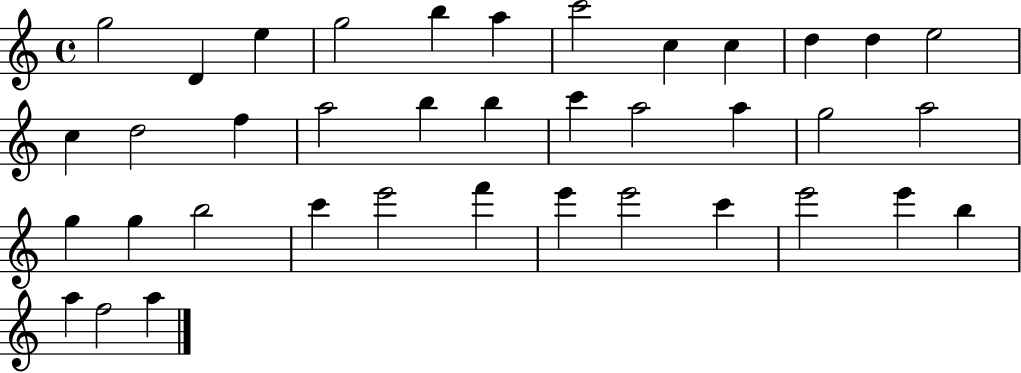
G5/h D4/q E5/q G5/h B5/q A5/q C6/h C5/q C5/q D5/q D5/q E5/h C5/q D5/h F5/q A5/h B5/q B5/q C6/q A5/h A5/q G5/h A5/h G5/q G5/q B5/h C6/q E6/h F6/q E6/q E6/h C6/q E6/h E6/q B5/q A5/q F5/h A5/q